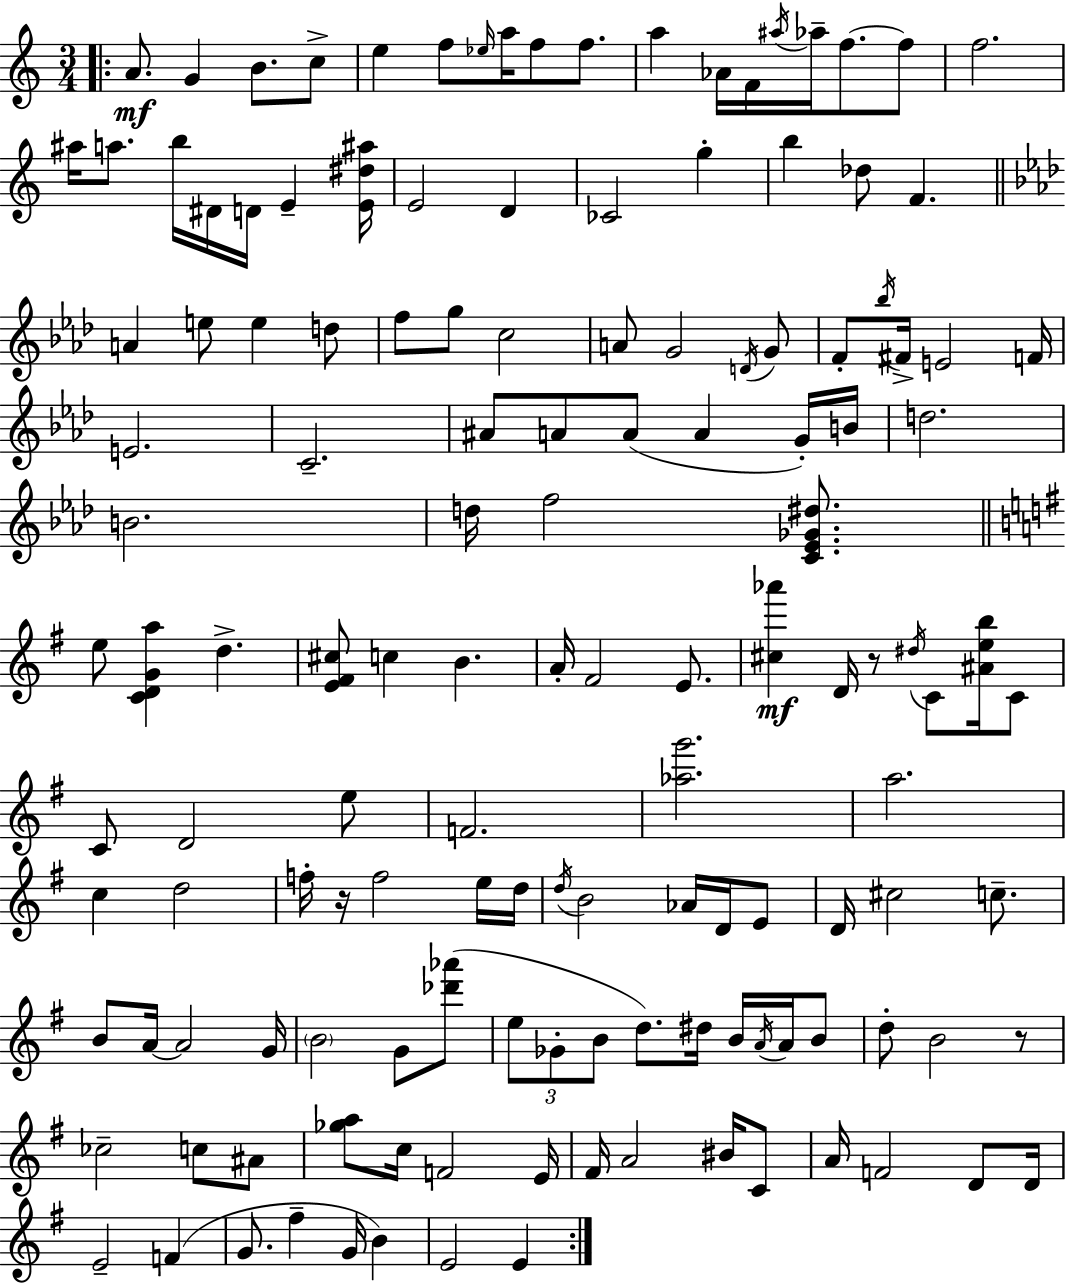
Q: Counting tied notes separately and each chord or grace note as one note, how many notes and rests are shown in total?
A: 140